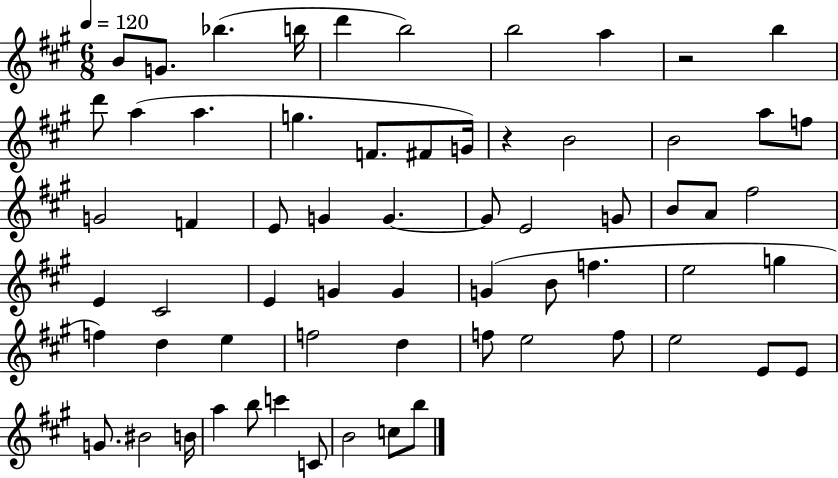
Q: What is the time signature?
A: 6/8